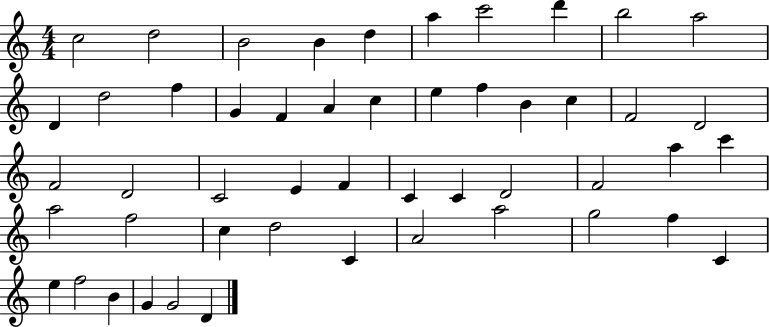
C5/h D5/h B4/h B4/q D5/q A5/q C6/h D6/q B5/h A5/h D4/q D5/h F5/q G4/q F4/q A4/q C5/q E5/q F5/q B4/q C5/q F4/h D4/h F4/h D4/h C4/h E4/q F4/q C4/q C4/q D4/h F4/h A5/q C6/q A5/h F5/h C5/q D5/h C4/q A4/h A5/h G5/h F5/q C4/q E5/q F5/h B4/q G4/q G4/h D4/q